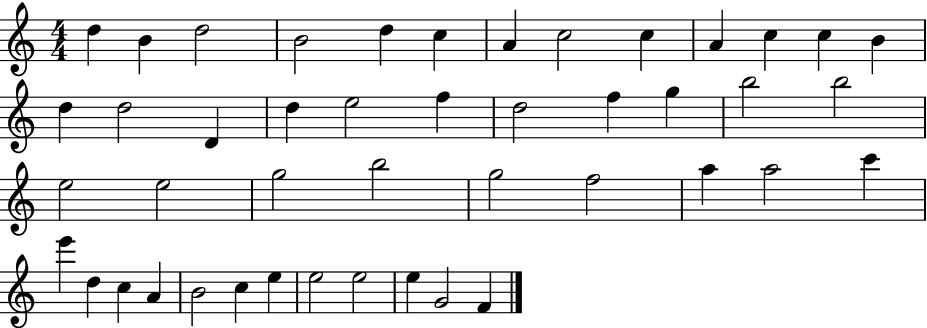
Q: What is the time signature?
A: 4/4